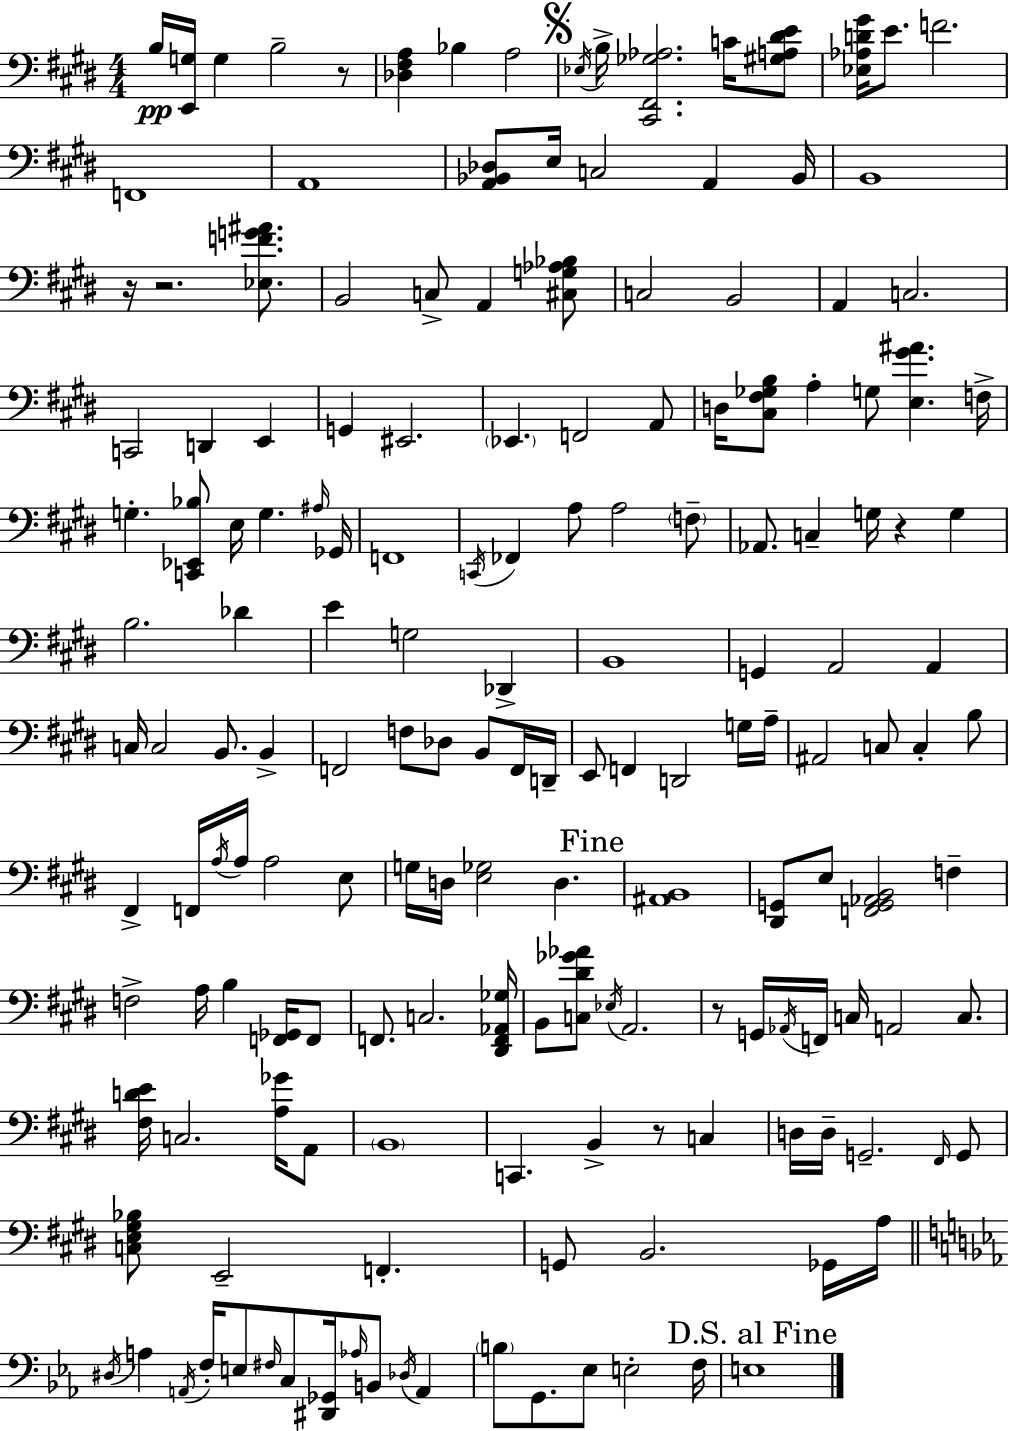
{
  \clef bass
  \numericTimeSignature
  \time 4/4
  \key e \major
  b16\pp <e, g>16 g4 b2-- r8 | <des fis a>4 bes4 a2 | \mark \markup { \musicglyph "scripts.segno" } \acciaccatura { ees16 } b16-> <cis, fis, ges aes>2. c'16 <gis a dis' e'>8 | <ees aes d' gis'>16 e'8. f'2. | \break f,1 | a,1 | <a, bes, des>8 e16 c2 a,4 bes,16 | b,1 | \break r16 r2. <ees f' g' ais'>8. | b,2 c8-> a,4 <cis g aes bes>8 | c2 b,2 | a,4 c2. | \break c,2 d,4 e,4 | g,4 eis,2. | \parenthesize ees,4. f,2 a,8 | d16 <cis fis ges b>8 a4-. g8 <e gis' ais'>4. f16-> | \break g4.-. <c, ees, bes>8 e16 g4. \grace { ais16 } ges,16 | f,1 | \acciaccatura { c,16 } fes,4 a8 a2 \parenthesize f8-- | aes,8. c4-- g16 r4 g4 | \break b2. des'4 | e'4 g2 des,4-> | b,1 | g,4 a,2 a,4 | \break c16 c2 b,8. b,4-> | f,2 f8 des8 b,8 f,16 d,16-- | e,8 f,4 d,2 g16 a16-- | ais,2 c8 c4-. b8 | \break fis,4-> f,16 \acciaccatura { a16 } a16 a2 e8 | g16 d16 <e ges>2 d4. | \once \override Score.RehearsalMark.break-visibility = #begin-of-line-invisible \once \override Score.RehearsalMark.self-alignment-X = #RIGHT \mark "Fine" <ais, b,>1 | <dis, g,>8 e8 <f, g, aes, b,>2 f4-- | \break f2-> a16 b4 <f, ges,>16 f,8 | f,8. c2. <dis, f, aes, ges>16 | b,8 <c dis' ges' aes'>8 \acciaccatura { ees16 } a,2. | r8 g,16 \acciaccatura { aes,16 } f,16 c16 a,2 c8. | \break <fis d' e'>16 c2. <a ges'>16 a,8 | \parenthesize b,1 | c,4. b,4-> r8 c4 | d16 d16-- g,2.-- \grace { fis,16 } g,8 | \break <c e gis bes>8 e,2-- f,4.-. | g,8 b,2. ges,16 a16 | \bar "||" \break \key ees \major \acciaccatura { dis16 } a4 \acciaccatura { a,16 } f16-. e8 \grace { fis16 } c8 <dis, ges,>16 \grace { aes16 } b,8 \acciaccatura { des16 } a,4 | \parenthesize b8 g,8. ees8 e2-. f16 | e1 | \once \override Score.RehearsalMark.break-visibility = #begin-of-line-invisible \once \override Score.RehearsalMark.self-alignment-X = #RIGHT \mark "D.S. al Fine" \bar "|."
}